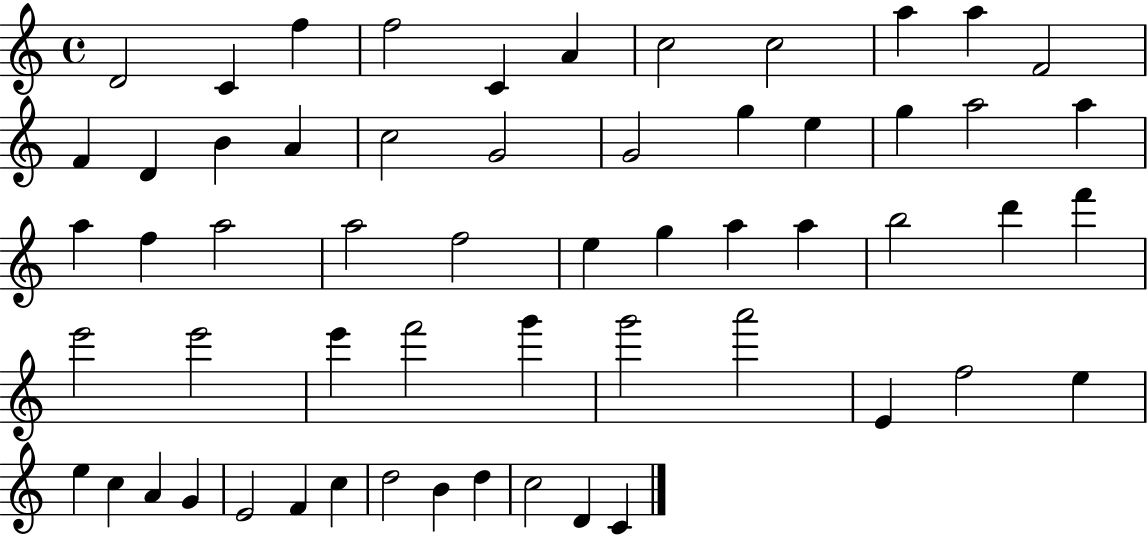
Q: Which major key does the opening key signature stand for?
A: C major